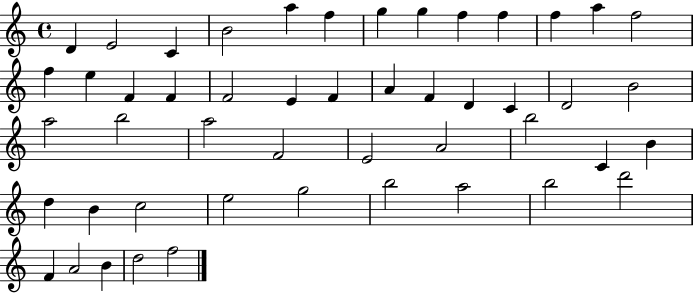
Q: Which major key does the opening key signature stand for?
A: C major